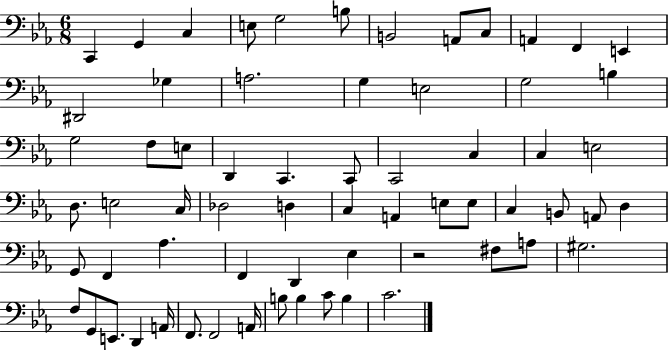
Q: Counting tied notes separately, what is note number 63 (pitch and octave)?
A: B3